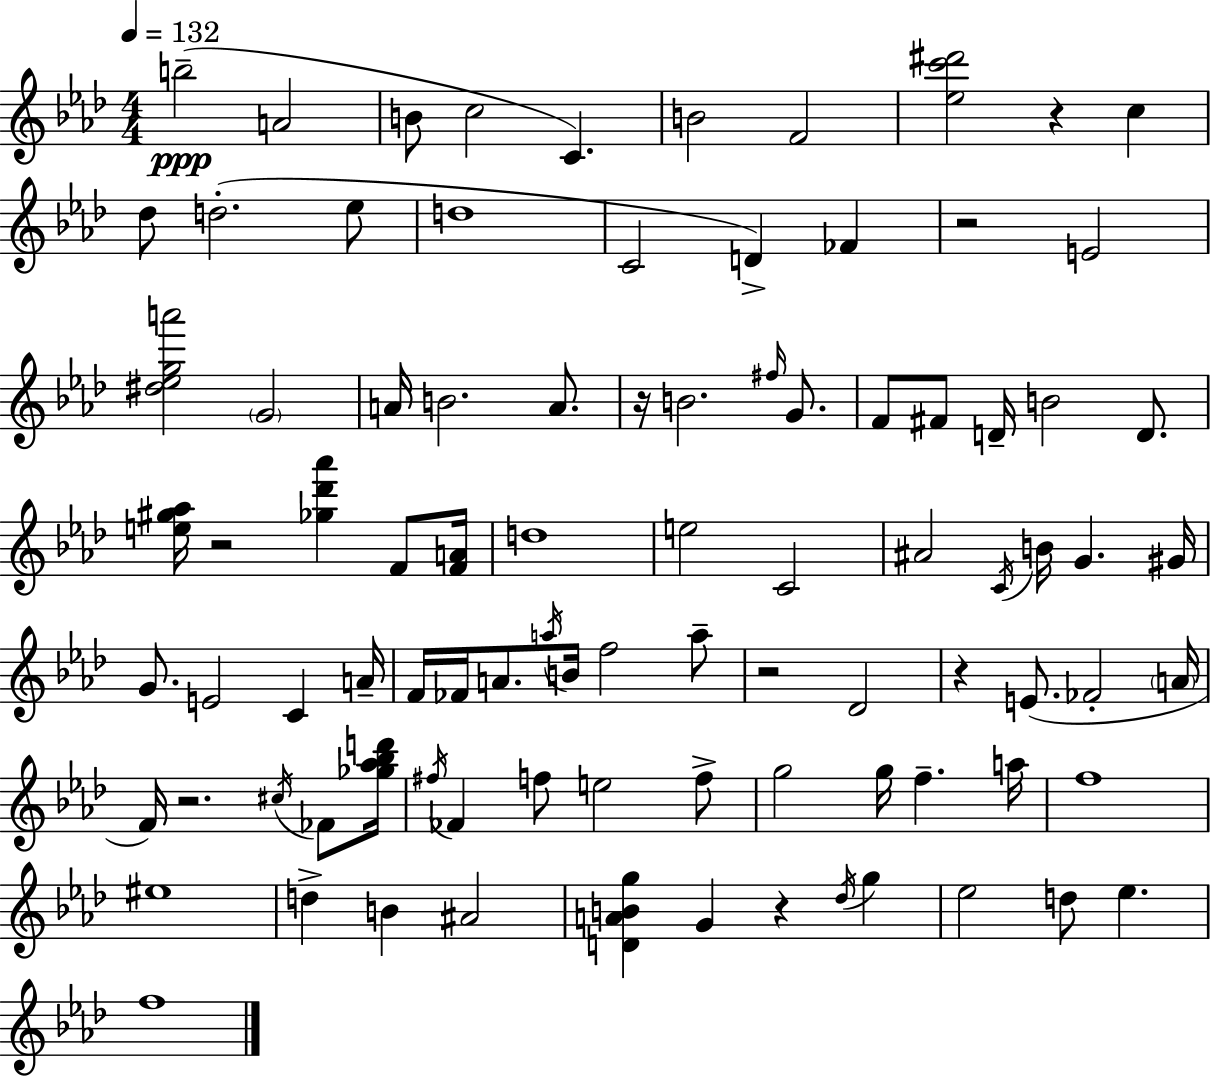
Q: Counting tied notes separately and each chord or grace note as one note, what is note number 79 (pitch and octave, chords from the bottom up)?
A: G5